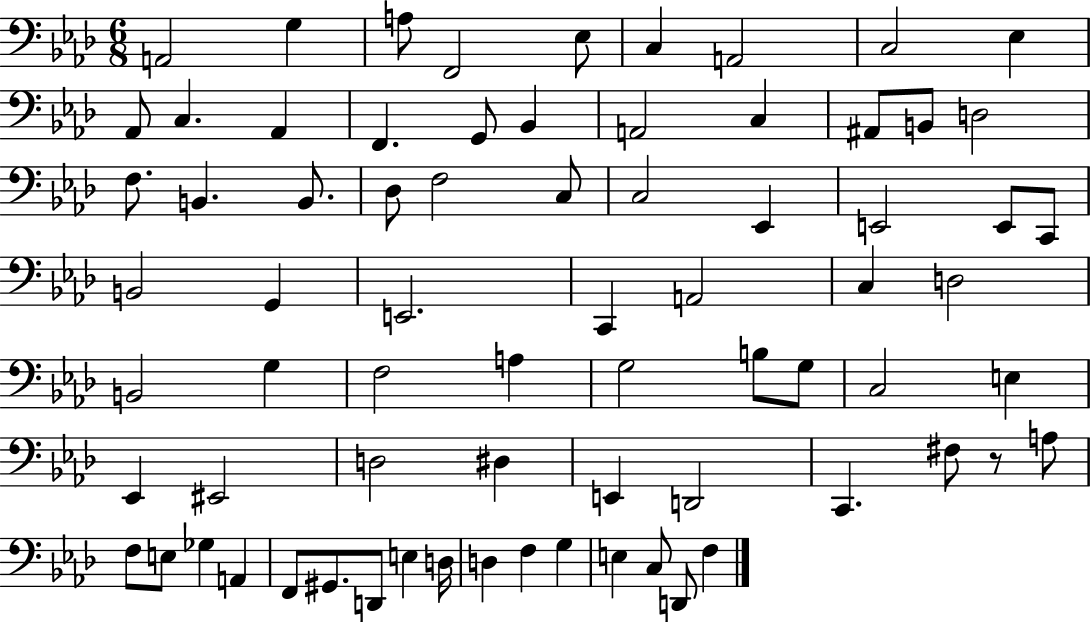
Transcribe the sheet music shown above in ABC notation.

X:1
T:
M:6/8
L:1/8
K:Ab clef=bass
=A,,4 G,2 | =A, F,,4 E, | C,2 =A,,4 | C,4 E,2 |
A,, C,3 A,,2 | F,,3 G,, B,,2 | =A,,4 C,2 | ^A,, =B,, =D,4 |
F,3/2 =B,,3 =B,,3/2 | D, F,4 C, | C,4 E,,2 | =E,,4 =E,, C,, |
=B,,4 G,,2 | =E,,6 | C,,2 =A,,4 | C,2 =D,4 |
=B,,4 G,2 | F,4 =A,2 | G,4 =B, G, | C,4 =E,2 |
E,,2 ^E,,4 | =D,4 ^D,2 | =E,,2 =D,,4 | C,,3 ^F, z =A, |
F, =E, _G,2 =A,,2 | F,, ^G,,3/2 =D,, =E,2 =D,/2 | =D,2 F,2 G,2 | =E,2 C, =D,, F,2 |]